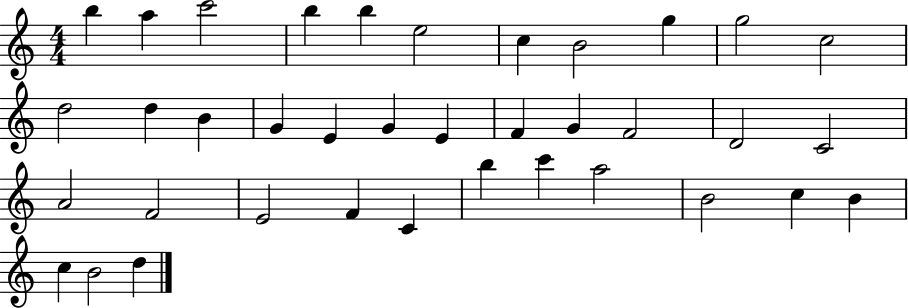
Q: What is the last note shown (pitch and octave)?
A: D5